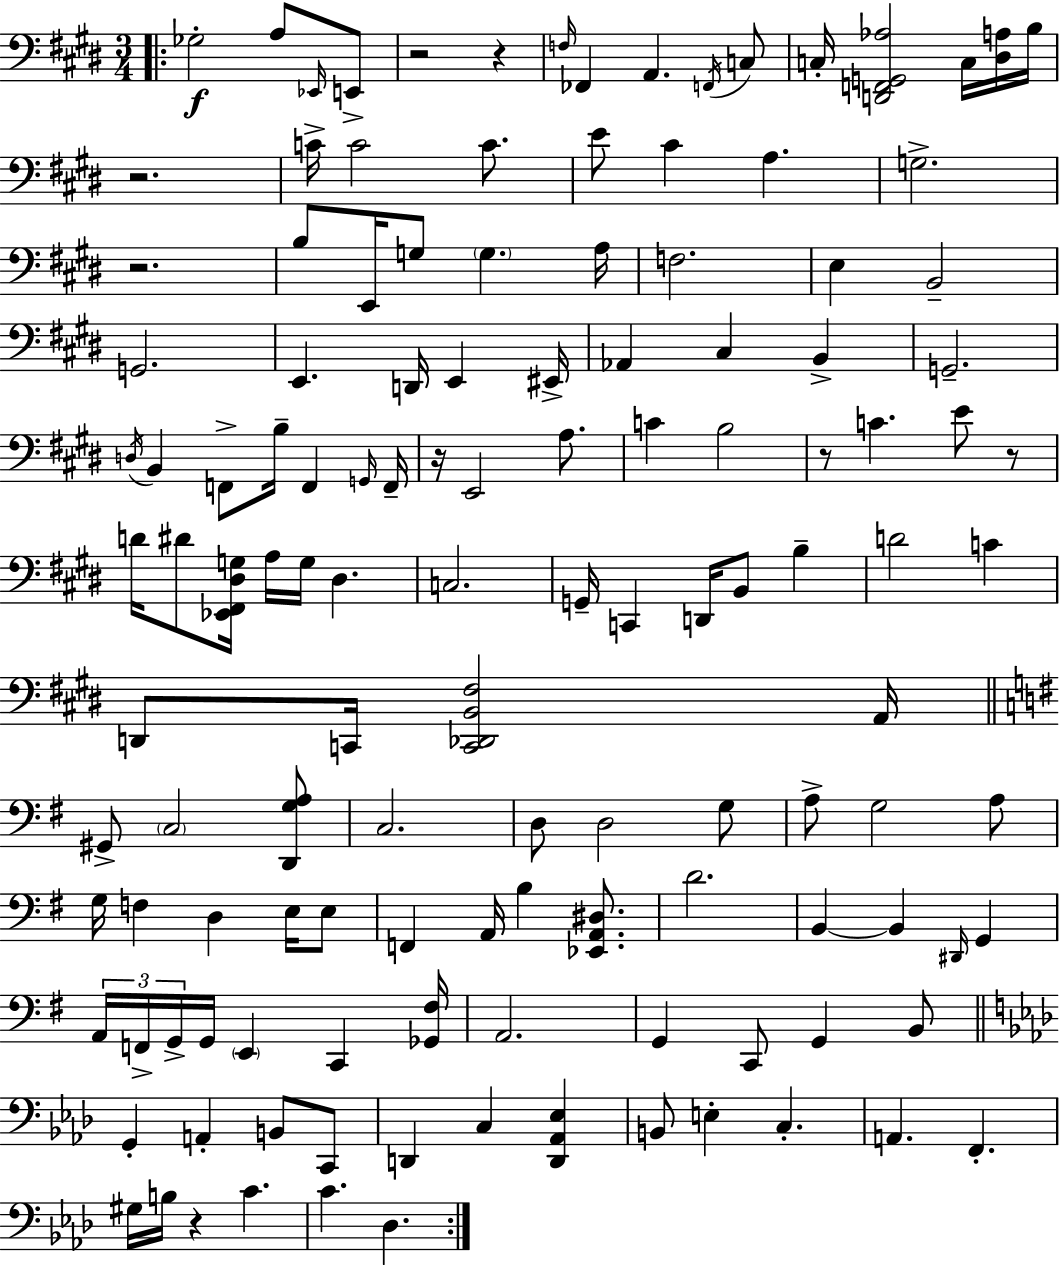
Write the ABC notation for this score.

X:1
T:
M:3/4
L:1/8
K:E clef=bass
|: !f!._G,4 A, {_E,,/2} !accent!=E,, | z4 z2 | {=F,/2} _F,,2 A,,3 {/=F,,/2} =C, | .=C,/2 [=D,,=F,,=G,,_A,]4 =C,/2 [^D,=A,]/2 B,/2 |
z6 | !accent!=C/2 =C4 =C3/2 | E C2 A,3 | !accent!=G,6 |
z6 | B, E,,/2 =G, =G,3 A,/2 | =F,6 | E,2 !tenuto!B,,4 |
=G,,6 | E,,3 =D,,/2 E,,2 !accent!^E,,/2 | _A,,2 C,2 !accent!B,,2 | !tenuto!=G,,6 |
{/=D,/2} B,,2 !accent!=F,, !tenuto!B,/2 =F,,2 {=G,,/2} !tenuto!=F,,/2 | z/2 E,,4 A,3/2 | =C2 B,4 | z =C3 E z |
=D/2 ^D [_E,,F,,^D,=G,]/2 A,/2 =G,/2 ^D,3 | =C,6 | !tenuto!=G,,/2 =C,,2 =D,,/2 B,, !tenuto!B,2 | =D4 =C2 |
=D,, =C,,/2 [=C,,_D,,B,,F,]4 A,,/2 ||
K:G clef=bass
!accent!^G,, C,4 [D,,=G,A,] | C,6 | D, D,4 G, | !accent!A, G,4 A, |
G,/2 =F,2 D,2 E,/2 E, | =F,,2 A,,/2 B,2 [_E,,A,,^D,]3/2 | D6 | B,,2- B,,2 {^D,,/2} G,,2 |
(3A,,/2 !accent!=F,,/2 !accent!G,,/2 G,,/2 E,,2 C,,2 [_G,,^F,]/2 | A,,6 | G,,2 C,, G,,2 B,, ||
K:Ab clef=bass
.G,,2 .=A,,2 =B,, C,, | =D,,2 C,2 [=D,,A,,E,]2 | =B,, .=E,2 .C,3 | =A,,3 .F,,3 |
^G,/2 =B,/2 z2 C3 | C3 D,3 :|